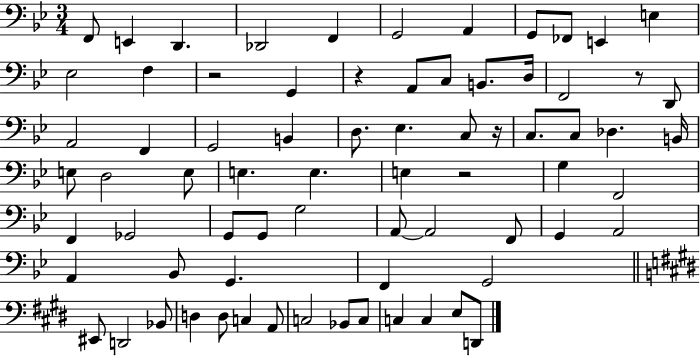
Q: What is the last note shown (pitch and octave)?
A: D2